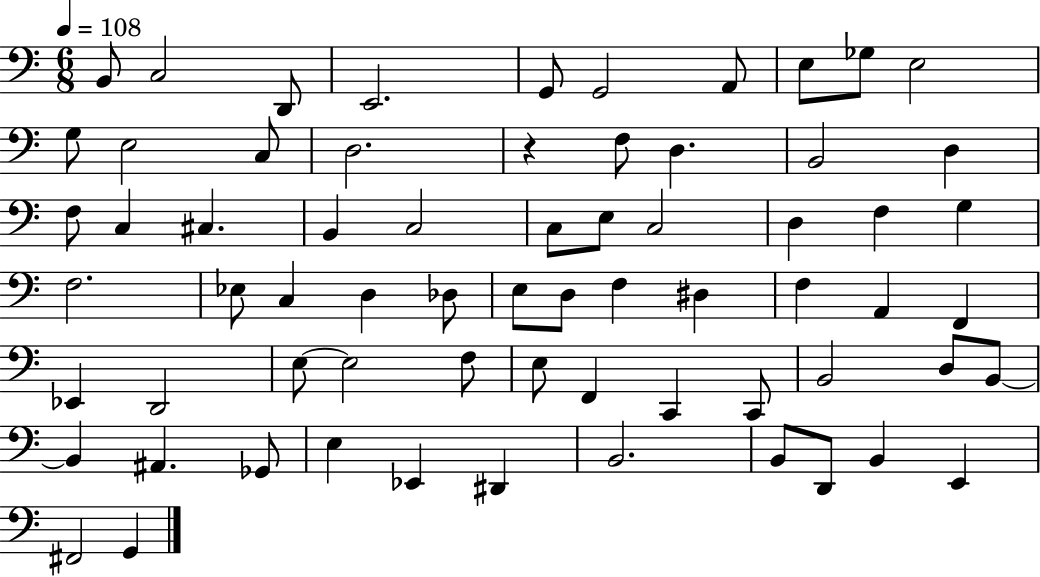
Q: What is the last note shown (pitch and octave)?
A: G2